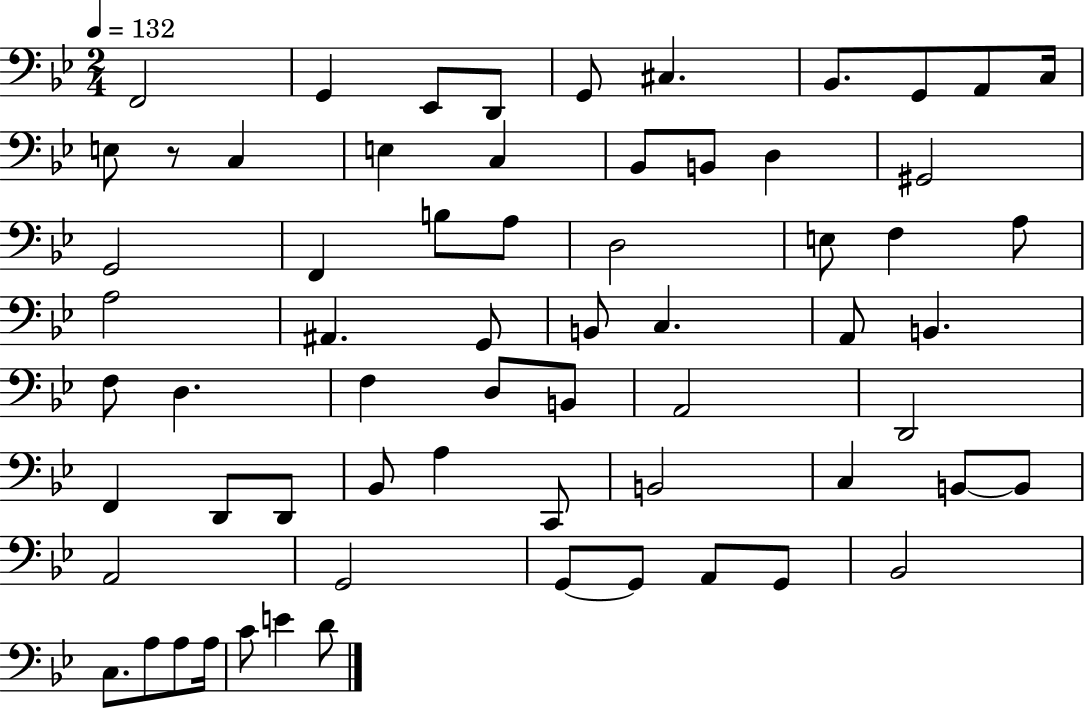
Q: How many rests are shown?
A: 1